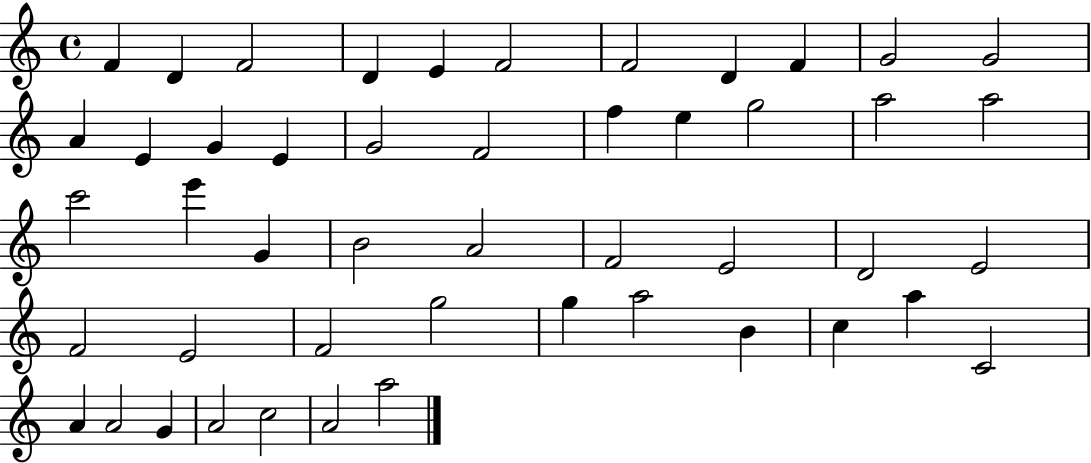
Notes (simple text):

F4/q D4/q F4/h D4/q E4/q F4/h F4/h D4/q F4/q G4/h G4/h A4/q E4/q G4/q E4/q G4/h F4/h F5/q E5/q G5/h A5/h A5/h C6/h E6/q G4/q B4/h A4/h F4/h E4/h D4/h E4/h F4/h E4/h F4/h G5/h G5/q A5/h B4/q C5/q A5/q C4/h A4/q A4/h G4/q A4/h C5/h A4/h A5/h